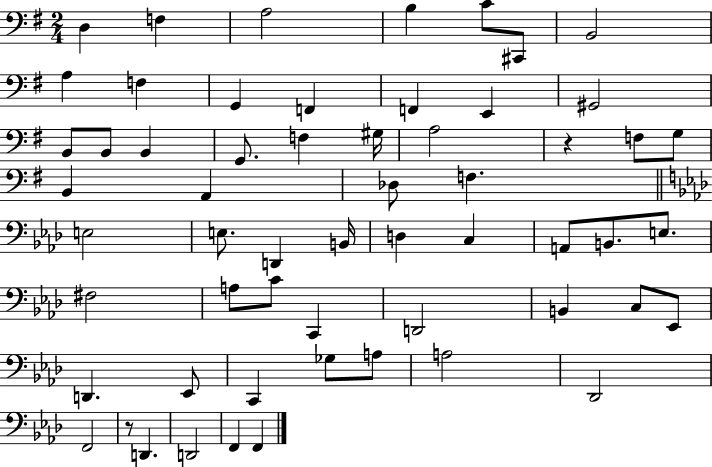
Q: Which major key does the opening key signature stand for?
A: G major